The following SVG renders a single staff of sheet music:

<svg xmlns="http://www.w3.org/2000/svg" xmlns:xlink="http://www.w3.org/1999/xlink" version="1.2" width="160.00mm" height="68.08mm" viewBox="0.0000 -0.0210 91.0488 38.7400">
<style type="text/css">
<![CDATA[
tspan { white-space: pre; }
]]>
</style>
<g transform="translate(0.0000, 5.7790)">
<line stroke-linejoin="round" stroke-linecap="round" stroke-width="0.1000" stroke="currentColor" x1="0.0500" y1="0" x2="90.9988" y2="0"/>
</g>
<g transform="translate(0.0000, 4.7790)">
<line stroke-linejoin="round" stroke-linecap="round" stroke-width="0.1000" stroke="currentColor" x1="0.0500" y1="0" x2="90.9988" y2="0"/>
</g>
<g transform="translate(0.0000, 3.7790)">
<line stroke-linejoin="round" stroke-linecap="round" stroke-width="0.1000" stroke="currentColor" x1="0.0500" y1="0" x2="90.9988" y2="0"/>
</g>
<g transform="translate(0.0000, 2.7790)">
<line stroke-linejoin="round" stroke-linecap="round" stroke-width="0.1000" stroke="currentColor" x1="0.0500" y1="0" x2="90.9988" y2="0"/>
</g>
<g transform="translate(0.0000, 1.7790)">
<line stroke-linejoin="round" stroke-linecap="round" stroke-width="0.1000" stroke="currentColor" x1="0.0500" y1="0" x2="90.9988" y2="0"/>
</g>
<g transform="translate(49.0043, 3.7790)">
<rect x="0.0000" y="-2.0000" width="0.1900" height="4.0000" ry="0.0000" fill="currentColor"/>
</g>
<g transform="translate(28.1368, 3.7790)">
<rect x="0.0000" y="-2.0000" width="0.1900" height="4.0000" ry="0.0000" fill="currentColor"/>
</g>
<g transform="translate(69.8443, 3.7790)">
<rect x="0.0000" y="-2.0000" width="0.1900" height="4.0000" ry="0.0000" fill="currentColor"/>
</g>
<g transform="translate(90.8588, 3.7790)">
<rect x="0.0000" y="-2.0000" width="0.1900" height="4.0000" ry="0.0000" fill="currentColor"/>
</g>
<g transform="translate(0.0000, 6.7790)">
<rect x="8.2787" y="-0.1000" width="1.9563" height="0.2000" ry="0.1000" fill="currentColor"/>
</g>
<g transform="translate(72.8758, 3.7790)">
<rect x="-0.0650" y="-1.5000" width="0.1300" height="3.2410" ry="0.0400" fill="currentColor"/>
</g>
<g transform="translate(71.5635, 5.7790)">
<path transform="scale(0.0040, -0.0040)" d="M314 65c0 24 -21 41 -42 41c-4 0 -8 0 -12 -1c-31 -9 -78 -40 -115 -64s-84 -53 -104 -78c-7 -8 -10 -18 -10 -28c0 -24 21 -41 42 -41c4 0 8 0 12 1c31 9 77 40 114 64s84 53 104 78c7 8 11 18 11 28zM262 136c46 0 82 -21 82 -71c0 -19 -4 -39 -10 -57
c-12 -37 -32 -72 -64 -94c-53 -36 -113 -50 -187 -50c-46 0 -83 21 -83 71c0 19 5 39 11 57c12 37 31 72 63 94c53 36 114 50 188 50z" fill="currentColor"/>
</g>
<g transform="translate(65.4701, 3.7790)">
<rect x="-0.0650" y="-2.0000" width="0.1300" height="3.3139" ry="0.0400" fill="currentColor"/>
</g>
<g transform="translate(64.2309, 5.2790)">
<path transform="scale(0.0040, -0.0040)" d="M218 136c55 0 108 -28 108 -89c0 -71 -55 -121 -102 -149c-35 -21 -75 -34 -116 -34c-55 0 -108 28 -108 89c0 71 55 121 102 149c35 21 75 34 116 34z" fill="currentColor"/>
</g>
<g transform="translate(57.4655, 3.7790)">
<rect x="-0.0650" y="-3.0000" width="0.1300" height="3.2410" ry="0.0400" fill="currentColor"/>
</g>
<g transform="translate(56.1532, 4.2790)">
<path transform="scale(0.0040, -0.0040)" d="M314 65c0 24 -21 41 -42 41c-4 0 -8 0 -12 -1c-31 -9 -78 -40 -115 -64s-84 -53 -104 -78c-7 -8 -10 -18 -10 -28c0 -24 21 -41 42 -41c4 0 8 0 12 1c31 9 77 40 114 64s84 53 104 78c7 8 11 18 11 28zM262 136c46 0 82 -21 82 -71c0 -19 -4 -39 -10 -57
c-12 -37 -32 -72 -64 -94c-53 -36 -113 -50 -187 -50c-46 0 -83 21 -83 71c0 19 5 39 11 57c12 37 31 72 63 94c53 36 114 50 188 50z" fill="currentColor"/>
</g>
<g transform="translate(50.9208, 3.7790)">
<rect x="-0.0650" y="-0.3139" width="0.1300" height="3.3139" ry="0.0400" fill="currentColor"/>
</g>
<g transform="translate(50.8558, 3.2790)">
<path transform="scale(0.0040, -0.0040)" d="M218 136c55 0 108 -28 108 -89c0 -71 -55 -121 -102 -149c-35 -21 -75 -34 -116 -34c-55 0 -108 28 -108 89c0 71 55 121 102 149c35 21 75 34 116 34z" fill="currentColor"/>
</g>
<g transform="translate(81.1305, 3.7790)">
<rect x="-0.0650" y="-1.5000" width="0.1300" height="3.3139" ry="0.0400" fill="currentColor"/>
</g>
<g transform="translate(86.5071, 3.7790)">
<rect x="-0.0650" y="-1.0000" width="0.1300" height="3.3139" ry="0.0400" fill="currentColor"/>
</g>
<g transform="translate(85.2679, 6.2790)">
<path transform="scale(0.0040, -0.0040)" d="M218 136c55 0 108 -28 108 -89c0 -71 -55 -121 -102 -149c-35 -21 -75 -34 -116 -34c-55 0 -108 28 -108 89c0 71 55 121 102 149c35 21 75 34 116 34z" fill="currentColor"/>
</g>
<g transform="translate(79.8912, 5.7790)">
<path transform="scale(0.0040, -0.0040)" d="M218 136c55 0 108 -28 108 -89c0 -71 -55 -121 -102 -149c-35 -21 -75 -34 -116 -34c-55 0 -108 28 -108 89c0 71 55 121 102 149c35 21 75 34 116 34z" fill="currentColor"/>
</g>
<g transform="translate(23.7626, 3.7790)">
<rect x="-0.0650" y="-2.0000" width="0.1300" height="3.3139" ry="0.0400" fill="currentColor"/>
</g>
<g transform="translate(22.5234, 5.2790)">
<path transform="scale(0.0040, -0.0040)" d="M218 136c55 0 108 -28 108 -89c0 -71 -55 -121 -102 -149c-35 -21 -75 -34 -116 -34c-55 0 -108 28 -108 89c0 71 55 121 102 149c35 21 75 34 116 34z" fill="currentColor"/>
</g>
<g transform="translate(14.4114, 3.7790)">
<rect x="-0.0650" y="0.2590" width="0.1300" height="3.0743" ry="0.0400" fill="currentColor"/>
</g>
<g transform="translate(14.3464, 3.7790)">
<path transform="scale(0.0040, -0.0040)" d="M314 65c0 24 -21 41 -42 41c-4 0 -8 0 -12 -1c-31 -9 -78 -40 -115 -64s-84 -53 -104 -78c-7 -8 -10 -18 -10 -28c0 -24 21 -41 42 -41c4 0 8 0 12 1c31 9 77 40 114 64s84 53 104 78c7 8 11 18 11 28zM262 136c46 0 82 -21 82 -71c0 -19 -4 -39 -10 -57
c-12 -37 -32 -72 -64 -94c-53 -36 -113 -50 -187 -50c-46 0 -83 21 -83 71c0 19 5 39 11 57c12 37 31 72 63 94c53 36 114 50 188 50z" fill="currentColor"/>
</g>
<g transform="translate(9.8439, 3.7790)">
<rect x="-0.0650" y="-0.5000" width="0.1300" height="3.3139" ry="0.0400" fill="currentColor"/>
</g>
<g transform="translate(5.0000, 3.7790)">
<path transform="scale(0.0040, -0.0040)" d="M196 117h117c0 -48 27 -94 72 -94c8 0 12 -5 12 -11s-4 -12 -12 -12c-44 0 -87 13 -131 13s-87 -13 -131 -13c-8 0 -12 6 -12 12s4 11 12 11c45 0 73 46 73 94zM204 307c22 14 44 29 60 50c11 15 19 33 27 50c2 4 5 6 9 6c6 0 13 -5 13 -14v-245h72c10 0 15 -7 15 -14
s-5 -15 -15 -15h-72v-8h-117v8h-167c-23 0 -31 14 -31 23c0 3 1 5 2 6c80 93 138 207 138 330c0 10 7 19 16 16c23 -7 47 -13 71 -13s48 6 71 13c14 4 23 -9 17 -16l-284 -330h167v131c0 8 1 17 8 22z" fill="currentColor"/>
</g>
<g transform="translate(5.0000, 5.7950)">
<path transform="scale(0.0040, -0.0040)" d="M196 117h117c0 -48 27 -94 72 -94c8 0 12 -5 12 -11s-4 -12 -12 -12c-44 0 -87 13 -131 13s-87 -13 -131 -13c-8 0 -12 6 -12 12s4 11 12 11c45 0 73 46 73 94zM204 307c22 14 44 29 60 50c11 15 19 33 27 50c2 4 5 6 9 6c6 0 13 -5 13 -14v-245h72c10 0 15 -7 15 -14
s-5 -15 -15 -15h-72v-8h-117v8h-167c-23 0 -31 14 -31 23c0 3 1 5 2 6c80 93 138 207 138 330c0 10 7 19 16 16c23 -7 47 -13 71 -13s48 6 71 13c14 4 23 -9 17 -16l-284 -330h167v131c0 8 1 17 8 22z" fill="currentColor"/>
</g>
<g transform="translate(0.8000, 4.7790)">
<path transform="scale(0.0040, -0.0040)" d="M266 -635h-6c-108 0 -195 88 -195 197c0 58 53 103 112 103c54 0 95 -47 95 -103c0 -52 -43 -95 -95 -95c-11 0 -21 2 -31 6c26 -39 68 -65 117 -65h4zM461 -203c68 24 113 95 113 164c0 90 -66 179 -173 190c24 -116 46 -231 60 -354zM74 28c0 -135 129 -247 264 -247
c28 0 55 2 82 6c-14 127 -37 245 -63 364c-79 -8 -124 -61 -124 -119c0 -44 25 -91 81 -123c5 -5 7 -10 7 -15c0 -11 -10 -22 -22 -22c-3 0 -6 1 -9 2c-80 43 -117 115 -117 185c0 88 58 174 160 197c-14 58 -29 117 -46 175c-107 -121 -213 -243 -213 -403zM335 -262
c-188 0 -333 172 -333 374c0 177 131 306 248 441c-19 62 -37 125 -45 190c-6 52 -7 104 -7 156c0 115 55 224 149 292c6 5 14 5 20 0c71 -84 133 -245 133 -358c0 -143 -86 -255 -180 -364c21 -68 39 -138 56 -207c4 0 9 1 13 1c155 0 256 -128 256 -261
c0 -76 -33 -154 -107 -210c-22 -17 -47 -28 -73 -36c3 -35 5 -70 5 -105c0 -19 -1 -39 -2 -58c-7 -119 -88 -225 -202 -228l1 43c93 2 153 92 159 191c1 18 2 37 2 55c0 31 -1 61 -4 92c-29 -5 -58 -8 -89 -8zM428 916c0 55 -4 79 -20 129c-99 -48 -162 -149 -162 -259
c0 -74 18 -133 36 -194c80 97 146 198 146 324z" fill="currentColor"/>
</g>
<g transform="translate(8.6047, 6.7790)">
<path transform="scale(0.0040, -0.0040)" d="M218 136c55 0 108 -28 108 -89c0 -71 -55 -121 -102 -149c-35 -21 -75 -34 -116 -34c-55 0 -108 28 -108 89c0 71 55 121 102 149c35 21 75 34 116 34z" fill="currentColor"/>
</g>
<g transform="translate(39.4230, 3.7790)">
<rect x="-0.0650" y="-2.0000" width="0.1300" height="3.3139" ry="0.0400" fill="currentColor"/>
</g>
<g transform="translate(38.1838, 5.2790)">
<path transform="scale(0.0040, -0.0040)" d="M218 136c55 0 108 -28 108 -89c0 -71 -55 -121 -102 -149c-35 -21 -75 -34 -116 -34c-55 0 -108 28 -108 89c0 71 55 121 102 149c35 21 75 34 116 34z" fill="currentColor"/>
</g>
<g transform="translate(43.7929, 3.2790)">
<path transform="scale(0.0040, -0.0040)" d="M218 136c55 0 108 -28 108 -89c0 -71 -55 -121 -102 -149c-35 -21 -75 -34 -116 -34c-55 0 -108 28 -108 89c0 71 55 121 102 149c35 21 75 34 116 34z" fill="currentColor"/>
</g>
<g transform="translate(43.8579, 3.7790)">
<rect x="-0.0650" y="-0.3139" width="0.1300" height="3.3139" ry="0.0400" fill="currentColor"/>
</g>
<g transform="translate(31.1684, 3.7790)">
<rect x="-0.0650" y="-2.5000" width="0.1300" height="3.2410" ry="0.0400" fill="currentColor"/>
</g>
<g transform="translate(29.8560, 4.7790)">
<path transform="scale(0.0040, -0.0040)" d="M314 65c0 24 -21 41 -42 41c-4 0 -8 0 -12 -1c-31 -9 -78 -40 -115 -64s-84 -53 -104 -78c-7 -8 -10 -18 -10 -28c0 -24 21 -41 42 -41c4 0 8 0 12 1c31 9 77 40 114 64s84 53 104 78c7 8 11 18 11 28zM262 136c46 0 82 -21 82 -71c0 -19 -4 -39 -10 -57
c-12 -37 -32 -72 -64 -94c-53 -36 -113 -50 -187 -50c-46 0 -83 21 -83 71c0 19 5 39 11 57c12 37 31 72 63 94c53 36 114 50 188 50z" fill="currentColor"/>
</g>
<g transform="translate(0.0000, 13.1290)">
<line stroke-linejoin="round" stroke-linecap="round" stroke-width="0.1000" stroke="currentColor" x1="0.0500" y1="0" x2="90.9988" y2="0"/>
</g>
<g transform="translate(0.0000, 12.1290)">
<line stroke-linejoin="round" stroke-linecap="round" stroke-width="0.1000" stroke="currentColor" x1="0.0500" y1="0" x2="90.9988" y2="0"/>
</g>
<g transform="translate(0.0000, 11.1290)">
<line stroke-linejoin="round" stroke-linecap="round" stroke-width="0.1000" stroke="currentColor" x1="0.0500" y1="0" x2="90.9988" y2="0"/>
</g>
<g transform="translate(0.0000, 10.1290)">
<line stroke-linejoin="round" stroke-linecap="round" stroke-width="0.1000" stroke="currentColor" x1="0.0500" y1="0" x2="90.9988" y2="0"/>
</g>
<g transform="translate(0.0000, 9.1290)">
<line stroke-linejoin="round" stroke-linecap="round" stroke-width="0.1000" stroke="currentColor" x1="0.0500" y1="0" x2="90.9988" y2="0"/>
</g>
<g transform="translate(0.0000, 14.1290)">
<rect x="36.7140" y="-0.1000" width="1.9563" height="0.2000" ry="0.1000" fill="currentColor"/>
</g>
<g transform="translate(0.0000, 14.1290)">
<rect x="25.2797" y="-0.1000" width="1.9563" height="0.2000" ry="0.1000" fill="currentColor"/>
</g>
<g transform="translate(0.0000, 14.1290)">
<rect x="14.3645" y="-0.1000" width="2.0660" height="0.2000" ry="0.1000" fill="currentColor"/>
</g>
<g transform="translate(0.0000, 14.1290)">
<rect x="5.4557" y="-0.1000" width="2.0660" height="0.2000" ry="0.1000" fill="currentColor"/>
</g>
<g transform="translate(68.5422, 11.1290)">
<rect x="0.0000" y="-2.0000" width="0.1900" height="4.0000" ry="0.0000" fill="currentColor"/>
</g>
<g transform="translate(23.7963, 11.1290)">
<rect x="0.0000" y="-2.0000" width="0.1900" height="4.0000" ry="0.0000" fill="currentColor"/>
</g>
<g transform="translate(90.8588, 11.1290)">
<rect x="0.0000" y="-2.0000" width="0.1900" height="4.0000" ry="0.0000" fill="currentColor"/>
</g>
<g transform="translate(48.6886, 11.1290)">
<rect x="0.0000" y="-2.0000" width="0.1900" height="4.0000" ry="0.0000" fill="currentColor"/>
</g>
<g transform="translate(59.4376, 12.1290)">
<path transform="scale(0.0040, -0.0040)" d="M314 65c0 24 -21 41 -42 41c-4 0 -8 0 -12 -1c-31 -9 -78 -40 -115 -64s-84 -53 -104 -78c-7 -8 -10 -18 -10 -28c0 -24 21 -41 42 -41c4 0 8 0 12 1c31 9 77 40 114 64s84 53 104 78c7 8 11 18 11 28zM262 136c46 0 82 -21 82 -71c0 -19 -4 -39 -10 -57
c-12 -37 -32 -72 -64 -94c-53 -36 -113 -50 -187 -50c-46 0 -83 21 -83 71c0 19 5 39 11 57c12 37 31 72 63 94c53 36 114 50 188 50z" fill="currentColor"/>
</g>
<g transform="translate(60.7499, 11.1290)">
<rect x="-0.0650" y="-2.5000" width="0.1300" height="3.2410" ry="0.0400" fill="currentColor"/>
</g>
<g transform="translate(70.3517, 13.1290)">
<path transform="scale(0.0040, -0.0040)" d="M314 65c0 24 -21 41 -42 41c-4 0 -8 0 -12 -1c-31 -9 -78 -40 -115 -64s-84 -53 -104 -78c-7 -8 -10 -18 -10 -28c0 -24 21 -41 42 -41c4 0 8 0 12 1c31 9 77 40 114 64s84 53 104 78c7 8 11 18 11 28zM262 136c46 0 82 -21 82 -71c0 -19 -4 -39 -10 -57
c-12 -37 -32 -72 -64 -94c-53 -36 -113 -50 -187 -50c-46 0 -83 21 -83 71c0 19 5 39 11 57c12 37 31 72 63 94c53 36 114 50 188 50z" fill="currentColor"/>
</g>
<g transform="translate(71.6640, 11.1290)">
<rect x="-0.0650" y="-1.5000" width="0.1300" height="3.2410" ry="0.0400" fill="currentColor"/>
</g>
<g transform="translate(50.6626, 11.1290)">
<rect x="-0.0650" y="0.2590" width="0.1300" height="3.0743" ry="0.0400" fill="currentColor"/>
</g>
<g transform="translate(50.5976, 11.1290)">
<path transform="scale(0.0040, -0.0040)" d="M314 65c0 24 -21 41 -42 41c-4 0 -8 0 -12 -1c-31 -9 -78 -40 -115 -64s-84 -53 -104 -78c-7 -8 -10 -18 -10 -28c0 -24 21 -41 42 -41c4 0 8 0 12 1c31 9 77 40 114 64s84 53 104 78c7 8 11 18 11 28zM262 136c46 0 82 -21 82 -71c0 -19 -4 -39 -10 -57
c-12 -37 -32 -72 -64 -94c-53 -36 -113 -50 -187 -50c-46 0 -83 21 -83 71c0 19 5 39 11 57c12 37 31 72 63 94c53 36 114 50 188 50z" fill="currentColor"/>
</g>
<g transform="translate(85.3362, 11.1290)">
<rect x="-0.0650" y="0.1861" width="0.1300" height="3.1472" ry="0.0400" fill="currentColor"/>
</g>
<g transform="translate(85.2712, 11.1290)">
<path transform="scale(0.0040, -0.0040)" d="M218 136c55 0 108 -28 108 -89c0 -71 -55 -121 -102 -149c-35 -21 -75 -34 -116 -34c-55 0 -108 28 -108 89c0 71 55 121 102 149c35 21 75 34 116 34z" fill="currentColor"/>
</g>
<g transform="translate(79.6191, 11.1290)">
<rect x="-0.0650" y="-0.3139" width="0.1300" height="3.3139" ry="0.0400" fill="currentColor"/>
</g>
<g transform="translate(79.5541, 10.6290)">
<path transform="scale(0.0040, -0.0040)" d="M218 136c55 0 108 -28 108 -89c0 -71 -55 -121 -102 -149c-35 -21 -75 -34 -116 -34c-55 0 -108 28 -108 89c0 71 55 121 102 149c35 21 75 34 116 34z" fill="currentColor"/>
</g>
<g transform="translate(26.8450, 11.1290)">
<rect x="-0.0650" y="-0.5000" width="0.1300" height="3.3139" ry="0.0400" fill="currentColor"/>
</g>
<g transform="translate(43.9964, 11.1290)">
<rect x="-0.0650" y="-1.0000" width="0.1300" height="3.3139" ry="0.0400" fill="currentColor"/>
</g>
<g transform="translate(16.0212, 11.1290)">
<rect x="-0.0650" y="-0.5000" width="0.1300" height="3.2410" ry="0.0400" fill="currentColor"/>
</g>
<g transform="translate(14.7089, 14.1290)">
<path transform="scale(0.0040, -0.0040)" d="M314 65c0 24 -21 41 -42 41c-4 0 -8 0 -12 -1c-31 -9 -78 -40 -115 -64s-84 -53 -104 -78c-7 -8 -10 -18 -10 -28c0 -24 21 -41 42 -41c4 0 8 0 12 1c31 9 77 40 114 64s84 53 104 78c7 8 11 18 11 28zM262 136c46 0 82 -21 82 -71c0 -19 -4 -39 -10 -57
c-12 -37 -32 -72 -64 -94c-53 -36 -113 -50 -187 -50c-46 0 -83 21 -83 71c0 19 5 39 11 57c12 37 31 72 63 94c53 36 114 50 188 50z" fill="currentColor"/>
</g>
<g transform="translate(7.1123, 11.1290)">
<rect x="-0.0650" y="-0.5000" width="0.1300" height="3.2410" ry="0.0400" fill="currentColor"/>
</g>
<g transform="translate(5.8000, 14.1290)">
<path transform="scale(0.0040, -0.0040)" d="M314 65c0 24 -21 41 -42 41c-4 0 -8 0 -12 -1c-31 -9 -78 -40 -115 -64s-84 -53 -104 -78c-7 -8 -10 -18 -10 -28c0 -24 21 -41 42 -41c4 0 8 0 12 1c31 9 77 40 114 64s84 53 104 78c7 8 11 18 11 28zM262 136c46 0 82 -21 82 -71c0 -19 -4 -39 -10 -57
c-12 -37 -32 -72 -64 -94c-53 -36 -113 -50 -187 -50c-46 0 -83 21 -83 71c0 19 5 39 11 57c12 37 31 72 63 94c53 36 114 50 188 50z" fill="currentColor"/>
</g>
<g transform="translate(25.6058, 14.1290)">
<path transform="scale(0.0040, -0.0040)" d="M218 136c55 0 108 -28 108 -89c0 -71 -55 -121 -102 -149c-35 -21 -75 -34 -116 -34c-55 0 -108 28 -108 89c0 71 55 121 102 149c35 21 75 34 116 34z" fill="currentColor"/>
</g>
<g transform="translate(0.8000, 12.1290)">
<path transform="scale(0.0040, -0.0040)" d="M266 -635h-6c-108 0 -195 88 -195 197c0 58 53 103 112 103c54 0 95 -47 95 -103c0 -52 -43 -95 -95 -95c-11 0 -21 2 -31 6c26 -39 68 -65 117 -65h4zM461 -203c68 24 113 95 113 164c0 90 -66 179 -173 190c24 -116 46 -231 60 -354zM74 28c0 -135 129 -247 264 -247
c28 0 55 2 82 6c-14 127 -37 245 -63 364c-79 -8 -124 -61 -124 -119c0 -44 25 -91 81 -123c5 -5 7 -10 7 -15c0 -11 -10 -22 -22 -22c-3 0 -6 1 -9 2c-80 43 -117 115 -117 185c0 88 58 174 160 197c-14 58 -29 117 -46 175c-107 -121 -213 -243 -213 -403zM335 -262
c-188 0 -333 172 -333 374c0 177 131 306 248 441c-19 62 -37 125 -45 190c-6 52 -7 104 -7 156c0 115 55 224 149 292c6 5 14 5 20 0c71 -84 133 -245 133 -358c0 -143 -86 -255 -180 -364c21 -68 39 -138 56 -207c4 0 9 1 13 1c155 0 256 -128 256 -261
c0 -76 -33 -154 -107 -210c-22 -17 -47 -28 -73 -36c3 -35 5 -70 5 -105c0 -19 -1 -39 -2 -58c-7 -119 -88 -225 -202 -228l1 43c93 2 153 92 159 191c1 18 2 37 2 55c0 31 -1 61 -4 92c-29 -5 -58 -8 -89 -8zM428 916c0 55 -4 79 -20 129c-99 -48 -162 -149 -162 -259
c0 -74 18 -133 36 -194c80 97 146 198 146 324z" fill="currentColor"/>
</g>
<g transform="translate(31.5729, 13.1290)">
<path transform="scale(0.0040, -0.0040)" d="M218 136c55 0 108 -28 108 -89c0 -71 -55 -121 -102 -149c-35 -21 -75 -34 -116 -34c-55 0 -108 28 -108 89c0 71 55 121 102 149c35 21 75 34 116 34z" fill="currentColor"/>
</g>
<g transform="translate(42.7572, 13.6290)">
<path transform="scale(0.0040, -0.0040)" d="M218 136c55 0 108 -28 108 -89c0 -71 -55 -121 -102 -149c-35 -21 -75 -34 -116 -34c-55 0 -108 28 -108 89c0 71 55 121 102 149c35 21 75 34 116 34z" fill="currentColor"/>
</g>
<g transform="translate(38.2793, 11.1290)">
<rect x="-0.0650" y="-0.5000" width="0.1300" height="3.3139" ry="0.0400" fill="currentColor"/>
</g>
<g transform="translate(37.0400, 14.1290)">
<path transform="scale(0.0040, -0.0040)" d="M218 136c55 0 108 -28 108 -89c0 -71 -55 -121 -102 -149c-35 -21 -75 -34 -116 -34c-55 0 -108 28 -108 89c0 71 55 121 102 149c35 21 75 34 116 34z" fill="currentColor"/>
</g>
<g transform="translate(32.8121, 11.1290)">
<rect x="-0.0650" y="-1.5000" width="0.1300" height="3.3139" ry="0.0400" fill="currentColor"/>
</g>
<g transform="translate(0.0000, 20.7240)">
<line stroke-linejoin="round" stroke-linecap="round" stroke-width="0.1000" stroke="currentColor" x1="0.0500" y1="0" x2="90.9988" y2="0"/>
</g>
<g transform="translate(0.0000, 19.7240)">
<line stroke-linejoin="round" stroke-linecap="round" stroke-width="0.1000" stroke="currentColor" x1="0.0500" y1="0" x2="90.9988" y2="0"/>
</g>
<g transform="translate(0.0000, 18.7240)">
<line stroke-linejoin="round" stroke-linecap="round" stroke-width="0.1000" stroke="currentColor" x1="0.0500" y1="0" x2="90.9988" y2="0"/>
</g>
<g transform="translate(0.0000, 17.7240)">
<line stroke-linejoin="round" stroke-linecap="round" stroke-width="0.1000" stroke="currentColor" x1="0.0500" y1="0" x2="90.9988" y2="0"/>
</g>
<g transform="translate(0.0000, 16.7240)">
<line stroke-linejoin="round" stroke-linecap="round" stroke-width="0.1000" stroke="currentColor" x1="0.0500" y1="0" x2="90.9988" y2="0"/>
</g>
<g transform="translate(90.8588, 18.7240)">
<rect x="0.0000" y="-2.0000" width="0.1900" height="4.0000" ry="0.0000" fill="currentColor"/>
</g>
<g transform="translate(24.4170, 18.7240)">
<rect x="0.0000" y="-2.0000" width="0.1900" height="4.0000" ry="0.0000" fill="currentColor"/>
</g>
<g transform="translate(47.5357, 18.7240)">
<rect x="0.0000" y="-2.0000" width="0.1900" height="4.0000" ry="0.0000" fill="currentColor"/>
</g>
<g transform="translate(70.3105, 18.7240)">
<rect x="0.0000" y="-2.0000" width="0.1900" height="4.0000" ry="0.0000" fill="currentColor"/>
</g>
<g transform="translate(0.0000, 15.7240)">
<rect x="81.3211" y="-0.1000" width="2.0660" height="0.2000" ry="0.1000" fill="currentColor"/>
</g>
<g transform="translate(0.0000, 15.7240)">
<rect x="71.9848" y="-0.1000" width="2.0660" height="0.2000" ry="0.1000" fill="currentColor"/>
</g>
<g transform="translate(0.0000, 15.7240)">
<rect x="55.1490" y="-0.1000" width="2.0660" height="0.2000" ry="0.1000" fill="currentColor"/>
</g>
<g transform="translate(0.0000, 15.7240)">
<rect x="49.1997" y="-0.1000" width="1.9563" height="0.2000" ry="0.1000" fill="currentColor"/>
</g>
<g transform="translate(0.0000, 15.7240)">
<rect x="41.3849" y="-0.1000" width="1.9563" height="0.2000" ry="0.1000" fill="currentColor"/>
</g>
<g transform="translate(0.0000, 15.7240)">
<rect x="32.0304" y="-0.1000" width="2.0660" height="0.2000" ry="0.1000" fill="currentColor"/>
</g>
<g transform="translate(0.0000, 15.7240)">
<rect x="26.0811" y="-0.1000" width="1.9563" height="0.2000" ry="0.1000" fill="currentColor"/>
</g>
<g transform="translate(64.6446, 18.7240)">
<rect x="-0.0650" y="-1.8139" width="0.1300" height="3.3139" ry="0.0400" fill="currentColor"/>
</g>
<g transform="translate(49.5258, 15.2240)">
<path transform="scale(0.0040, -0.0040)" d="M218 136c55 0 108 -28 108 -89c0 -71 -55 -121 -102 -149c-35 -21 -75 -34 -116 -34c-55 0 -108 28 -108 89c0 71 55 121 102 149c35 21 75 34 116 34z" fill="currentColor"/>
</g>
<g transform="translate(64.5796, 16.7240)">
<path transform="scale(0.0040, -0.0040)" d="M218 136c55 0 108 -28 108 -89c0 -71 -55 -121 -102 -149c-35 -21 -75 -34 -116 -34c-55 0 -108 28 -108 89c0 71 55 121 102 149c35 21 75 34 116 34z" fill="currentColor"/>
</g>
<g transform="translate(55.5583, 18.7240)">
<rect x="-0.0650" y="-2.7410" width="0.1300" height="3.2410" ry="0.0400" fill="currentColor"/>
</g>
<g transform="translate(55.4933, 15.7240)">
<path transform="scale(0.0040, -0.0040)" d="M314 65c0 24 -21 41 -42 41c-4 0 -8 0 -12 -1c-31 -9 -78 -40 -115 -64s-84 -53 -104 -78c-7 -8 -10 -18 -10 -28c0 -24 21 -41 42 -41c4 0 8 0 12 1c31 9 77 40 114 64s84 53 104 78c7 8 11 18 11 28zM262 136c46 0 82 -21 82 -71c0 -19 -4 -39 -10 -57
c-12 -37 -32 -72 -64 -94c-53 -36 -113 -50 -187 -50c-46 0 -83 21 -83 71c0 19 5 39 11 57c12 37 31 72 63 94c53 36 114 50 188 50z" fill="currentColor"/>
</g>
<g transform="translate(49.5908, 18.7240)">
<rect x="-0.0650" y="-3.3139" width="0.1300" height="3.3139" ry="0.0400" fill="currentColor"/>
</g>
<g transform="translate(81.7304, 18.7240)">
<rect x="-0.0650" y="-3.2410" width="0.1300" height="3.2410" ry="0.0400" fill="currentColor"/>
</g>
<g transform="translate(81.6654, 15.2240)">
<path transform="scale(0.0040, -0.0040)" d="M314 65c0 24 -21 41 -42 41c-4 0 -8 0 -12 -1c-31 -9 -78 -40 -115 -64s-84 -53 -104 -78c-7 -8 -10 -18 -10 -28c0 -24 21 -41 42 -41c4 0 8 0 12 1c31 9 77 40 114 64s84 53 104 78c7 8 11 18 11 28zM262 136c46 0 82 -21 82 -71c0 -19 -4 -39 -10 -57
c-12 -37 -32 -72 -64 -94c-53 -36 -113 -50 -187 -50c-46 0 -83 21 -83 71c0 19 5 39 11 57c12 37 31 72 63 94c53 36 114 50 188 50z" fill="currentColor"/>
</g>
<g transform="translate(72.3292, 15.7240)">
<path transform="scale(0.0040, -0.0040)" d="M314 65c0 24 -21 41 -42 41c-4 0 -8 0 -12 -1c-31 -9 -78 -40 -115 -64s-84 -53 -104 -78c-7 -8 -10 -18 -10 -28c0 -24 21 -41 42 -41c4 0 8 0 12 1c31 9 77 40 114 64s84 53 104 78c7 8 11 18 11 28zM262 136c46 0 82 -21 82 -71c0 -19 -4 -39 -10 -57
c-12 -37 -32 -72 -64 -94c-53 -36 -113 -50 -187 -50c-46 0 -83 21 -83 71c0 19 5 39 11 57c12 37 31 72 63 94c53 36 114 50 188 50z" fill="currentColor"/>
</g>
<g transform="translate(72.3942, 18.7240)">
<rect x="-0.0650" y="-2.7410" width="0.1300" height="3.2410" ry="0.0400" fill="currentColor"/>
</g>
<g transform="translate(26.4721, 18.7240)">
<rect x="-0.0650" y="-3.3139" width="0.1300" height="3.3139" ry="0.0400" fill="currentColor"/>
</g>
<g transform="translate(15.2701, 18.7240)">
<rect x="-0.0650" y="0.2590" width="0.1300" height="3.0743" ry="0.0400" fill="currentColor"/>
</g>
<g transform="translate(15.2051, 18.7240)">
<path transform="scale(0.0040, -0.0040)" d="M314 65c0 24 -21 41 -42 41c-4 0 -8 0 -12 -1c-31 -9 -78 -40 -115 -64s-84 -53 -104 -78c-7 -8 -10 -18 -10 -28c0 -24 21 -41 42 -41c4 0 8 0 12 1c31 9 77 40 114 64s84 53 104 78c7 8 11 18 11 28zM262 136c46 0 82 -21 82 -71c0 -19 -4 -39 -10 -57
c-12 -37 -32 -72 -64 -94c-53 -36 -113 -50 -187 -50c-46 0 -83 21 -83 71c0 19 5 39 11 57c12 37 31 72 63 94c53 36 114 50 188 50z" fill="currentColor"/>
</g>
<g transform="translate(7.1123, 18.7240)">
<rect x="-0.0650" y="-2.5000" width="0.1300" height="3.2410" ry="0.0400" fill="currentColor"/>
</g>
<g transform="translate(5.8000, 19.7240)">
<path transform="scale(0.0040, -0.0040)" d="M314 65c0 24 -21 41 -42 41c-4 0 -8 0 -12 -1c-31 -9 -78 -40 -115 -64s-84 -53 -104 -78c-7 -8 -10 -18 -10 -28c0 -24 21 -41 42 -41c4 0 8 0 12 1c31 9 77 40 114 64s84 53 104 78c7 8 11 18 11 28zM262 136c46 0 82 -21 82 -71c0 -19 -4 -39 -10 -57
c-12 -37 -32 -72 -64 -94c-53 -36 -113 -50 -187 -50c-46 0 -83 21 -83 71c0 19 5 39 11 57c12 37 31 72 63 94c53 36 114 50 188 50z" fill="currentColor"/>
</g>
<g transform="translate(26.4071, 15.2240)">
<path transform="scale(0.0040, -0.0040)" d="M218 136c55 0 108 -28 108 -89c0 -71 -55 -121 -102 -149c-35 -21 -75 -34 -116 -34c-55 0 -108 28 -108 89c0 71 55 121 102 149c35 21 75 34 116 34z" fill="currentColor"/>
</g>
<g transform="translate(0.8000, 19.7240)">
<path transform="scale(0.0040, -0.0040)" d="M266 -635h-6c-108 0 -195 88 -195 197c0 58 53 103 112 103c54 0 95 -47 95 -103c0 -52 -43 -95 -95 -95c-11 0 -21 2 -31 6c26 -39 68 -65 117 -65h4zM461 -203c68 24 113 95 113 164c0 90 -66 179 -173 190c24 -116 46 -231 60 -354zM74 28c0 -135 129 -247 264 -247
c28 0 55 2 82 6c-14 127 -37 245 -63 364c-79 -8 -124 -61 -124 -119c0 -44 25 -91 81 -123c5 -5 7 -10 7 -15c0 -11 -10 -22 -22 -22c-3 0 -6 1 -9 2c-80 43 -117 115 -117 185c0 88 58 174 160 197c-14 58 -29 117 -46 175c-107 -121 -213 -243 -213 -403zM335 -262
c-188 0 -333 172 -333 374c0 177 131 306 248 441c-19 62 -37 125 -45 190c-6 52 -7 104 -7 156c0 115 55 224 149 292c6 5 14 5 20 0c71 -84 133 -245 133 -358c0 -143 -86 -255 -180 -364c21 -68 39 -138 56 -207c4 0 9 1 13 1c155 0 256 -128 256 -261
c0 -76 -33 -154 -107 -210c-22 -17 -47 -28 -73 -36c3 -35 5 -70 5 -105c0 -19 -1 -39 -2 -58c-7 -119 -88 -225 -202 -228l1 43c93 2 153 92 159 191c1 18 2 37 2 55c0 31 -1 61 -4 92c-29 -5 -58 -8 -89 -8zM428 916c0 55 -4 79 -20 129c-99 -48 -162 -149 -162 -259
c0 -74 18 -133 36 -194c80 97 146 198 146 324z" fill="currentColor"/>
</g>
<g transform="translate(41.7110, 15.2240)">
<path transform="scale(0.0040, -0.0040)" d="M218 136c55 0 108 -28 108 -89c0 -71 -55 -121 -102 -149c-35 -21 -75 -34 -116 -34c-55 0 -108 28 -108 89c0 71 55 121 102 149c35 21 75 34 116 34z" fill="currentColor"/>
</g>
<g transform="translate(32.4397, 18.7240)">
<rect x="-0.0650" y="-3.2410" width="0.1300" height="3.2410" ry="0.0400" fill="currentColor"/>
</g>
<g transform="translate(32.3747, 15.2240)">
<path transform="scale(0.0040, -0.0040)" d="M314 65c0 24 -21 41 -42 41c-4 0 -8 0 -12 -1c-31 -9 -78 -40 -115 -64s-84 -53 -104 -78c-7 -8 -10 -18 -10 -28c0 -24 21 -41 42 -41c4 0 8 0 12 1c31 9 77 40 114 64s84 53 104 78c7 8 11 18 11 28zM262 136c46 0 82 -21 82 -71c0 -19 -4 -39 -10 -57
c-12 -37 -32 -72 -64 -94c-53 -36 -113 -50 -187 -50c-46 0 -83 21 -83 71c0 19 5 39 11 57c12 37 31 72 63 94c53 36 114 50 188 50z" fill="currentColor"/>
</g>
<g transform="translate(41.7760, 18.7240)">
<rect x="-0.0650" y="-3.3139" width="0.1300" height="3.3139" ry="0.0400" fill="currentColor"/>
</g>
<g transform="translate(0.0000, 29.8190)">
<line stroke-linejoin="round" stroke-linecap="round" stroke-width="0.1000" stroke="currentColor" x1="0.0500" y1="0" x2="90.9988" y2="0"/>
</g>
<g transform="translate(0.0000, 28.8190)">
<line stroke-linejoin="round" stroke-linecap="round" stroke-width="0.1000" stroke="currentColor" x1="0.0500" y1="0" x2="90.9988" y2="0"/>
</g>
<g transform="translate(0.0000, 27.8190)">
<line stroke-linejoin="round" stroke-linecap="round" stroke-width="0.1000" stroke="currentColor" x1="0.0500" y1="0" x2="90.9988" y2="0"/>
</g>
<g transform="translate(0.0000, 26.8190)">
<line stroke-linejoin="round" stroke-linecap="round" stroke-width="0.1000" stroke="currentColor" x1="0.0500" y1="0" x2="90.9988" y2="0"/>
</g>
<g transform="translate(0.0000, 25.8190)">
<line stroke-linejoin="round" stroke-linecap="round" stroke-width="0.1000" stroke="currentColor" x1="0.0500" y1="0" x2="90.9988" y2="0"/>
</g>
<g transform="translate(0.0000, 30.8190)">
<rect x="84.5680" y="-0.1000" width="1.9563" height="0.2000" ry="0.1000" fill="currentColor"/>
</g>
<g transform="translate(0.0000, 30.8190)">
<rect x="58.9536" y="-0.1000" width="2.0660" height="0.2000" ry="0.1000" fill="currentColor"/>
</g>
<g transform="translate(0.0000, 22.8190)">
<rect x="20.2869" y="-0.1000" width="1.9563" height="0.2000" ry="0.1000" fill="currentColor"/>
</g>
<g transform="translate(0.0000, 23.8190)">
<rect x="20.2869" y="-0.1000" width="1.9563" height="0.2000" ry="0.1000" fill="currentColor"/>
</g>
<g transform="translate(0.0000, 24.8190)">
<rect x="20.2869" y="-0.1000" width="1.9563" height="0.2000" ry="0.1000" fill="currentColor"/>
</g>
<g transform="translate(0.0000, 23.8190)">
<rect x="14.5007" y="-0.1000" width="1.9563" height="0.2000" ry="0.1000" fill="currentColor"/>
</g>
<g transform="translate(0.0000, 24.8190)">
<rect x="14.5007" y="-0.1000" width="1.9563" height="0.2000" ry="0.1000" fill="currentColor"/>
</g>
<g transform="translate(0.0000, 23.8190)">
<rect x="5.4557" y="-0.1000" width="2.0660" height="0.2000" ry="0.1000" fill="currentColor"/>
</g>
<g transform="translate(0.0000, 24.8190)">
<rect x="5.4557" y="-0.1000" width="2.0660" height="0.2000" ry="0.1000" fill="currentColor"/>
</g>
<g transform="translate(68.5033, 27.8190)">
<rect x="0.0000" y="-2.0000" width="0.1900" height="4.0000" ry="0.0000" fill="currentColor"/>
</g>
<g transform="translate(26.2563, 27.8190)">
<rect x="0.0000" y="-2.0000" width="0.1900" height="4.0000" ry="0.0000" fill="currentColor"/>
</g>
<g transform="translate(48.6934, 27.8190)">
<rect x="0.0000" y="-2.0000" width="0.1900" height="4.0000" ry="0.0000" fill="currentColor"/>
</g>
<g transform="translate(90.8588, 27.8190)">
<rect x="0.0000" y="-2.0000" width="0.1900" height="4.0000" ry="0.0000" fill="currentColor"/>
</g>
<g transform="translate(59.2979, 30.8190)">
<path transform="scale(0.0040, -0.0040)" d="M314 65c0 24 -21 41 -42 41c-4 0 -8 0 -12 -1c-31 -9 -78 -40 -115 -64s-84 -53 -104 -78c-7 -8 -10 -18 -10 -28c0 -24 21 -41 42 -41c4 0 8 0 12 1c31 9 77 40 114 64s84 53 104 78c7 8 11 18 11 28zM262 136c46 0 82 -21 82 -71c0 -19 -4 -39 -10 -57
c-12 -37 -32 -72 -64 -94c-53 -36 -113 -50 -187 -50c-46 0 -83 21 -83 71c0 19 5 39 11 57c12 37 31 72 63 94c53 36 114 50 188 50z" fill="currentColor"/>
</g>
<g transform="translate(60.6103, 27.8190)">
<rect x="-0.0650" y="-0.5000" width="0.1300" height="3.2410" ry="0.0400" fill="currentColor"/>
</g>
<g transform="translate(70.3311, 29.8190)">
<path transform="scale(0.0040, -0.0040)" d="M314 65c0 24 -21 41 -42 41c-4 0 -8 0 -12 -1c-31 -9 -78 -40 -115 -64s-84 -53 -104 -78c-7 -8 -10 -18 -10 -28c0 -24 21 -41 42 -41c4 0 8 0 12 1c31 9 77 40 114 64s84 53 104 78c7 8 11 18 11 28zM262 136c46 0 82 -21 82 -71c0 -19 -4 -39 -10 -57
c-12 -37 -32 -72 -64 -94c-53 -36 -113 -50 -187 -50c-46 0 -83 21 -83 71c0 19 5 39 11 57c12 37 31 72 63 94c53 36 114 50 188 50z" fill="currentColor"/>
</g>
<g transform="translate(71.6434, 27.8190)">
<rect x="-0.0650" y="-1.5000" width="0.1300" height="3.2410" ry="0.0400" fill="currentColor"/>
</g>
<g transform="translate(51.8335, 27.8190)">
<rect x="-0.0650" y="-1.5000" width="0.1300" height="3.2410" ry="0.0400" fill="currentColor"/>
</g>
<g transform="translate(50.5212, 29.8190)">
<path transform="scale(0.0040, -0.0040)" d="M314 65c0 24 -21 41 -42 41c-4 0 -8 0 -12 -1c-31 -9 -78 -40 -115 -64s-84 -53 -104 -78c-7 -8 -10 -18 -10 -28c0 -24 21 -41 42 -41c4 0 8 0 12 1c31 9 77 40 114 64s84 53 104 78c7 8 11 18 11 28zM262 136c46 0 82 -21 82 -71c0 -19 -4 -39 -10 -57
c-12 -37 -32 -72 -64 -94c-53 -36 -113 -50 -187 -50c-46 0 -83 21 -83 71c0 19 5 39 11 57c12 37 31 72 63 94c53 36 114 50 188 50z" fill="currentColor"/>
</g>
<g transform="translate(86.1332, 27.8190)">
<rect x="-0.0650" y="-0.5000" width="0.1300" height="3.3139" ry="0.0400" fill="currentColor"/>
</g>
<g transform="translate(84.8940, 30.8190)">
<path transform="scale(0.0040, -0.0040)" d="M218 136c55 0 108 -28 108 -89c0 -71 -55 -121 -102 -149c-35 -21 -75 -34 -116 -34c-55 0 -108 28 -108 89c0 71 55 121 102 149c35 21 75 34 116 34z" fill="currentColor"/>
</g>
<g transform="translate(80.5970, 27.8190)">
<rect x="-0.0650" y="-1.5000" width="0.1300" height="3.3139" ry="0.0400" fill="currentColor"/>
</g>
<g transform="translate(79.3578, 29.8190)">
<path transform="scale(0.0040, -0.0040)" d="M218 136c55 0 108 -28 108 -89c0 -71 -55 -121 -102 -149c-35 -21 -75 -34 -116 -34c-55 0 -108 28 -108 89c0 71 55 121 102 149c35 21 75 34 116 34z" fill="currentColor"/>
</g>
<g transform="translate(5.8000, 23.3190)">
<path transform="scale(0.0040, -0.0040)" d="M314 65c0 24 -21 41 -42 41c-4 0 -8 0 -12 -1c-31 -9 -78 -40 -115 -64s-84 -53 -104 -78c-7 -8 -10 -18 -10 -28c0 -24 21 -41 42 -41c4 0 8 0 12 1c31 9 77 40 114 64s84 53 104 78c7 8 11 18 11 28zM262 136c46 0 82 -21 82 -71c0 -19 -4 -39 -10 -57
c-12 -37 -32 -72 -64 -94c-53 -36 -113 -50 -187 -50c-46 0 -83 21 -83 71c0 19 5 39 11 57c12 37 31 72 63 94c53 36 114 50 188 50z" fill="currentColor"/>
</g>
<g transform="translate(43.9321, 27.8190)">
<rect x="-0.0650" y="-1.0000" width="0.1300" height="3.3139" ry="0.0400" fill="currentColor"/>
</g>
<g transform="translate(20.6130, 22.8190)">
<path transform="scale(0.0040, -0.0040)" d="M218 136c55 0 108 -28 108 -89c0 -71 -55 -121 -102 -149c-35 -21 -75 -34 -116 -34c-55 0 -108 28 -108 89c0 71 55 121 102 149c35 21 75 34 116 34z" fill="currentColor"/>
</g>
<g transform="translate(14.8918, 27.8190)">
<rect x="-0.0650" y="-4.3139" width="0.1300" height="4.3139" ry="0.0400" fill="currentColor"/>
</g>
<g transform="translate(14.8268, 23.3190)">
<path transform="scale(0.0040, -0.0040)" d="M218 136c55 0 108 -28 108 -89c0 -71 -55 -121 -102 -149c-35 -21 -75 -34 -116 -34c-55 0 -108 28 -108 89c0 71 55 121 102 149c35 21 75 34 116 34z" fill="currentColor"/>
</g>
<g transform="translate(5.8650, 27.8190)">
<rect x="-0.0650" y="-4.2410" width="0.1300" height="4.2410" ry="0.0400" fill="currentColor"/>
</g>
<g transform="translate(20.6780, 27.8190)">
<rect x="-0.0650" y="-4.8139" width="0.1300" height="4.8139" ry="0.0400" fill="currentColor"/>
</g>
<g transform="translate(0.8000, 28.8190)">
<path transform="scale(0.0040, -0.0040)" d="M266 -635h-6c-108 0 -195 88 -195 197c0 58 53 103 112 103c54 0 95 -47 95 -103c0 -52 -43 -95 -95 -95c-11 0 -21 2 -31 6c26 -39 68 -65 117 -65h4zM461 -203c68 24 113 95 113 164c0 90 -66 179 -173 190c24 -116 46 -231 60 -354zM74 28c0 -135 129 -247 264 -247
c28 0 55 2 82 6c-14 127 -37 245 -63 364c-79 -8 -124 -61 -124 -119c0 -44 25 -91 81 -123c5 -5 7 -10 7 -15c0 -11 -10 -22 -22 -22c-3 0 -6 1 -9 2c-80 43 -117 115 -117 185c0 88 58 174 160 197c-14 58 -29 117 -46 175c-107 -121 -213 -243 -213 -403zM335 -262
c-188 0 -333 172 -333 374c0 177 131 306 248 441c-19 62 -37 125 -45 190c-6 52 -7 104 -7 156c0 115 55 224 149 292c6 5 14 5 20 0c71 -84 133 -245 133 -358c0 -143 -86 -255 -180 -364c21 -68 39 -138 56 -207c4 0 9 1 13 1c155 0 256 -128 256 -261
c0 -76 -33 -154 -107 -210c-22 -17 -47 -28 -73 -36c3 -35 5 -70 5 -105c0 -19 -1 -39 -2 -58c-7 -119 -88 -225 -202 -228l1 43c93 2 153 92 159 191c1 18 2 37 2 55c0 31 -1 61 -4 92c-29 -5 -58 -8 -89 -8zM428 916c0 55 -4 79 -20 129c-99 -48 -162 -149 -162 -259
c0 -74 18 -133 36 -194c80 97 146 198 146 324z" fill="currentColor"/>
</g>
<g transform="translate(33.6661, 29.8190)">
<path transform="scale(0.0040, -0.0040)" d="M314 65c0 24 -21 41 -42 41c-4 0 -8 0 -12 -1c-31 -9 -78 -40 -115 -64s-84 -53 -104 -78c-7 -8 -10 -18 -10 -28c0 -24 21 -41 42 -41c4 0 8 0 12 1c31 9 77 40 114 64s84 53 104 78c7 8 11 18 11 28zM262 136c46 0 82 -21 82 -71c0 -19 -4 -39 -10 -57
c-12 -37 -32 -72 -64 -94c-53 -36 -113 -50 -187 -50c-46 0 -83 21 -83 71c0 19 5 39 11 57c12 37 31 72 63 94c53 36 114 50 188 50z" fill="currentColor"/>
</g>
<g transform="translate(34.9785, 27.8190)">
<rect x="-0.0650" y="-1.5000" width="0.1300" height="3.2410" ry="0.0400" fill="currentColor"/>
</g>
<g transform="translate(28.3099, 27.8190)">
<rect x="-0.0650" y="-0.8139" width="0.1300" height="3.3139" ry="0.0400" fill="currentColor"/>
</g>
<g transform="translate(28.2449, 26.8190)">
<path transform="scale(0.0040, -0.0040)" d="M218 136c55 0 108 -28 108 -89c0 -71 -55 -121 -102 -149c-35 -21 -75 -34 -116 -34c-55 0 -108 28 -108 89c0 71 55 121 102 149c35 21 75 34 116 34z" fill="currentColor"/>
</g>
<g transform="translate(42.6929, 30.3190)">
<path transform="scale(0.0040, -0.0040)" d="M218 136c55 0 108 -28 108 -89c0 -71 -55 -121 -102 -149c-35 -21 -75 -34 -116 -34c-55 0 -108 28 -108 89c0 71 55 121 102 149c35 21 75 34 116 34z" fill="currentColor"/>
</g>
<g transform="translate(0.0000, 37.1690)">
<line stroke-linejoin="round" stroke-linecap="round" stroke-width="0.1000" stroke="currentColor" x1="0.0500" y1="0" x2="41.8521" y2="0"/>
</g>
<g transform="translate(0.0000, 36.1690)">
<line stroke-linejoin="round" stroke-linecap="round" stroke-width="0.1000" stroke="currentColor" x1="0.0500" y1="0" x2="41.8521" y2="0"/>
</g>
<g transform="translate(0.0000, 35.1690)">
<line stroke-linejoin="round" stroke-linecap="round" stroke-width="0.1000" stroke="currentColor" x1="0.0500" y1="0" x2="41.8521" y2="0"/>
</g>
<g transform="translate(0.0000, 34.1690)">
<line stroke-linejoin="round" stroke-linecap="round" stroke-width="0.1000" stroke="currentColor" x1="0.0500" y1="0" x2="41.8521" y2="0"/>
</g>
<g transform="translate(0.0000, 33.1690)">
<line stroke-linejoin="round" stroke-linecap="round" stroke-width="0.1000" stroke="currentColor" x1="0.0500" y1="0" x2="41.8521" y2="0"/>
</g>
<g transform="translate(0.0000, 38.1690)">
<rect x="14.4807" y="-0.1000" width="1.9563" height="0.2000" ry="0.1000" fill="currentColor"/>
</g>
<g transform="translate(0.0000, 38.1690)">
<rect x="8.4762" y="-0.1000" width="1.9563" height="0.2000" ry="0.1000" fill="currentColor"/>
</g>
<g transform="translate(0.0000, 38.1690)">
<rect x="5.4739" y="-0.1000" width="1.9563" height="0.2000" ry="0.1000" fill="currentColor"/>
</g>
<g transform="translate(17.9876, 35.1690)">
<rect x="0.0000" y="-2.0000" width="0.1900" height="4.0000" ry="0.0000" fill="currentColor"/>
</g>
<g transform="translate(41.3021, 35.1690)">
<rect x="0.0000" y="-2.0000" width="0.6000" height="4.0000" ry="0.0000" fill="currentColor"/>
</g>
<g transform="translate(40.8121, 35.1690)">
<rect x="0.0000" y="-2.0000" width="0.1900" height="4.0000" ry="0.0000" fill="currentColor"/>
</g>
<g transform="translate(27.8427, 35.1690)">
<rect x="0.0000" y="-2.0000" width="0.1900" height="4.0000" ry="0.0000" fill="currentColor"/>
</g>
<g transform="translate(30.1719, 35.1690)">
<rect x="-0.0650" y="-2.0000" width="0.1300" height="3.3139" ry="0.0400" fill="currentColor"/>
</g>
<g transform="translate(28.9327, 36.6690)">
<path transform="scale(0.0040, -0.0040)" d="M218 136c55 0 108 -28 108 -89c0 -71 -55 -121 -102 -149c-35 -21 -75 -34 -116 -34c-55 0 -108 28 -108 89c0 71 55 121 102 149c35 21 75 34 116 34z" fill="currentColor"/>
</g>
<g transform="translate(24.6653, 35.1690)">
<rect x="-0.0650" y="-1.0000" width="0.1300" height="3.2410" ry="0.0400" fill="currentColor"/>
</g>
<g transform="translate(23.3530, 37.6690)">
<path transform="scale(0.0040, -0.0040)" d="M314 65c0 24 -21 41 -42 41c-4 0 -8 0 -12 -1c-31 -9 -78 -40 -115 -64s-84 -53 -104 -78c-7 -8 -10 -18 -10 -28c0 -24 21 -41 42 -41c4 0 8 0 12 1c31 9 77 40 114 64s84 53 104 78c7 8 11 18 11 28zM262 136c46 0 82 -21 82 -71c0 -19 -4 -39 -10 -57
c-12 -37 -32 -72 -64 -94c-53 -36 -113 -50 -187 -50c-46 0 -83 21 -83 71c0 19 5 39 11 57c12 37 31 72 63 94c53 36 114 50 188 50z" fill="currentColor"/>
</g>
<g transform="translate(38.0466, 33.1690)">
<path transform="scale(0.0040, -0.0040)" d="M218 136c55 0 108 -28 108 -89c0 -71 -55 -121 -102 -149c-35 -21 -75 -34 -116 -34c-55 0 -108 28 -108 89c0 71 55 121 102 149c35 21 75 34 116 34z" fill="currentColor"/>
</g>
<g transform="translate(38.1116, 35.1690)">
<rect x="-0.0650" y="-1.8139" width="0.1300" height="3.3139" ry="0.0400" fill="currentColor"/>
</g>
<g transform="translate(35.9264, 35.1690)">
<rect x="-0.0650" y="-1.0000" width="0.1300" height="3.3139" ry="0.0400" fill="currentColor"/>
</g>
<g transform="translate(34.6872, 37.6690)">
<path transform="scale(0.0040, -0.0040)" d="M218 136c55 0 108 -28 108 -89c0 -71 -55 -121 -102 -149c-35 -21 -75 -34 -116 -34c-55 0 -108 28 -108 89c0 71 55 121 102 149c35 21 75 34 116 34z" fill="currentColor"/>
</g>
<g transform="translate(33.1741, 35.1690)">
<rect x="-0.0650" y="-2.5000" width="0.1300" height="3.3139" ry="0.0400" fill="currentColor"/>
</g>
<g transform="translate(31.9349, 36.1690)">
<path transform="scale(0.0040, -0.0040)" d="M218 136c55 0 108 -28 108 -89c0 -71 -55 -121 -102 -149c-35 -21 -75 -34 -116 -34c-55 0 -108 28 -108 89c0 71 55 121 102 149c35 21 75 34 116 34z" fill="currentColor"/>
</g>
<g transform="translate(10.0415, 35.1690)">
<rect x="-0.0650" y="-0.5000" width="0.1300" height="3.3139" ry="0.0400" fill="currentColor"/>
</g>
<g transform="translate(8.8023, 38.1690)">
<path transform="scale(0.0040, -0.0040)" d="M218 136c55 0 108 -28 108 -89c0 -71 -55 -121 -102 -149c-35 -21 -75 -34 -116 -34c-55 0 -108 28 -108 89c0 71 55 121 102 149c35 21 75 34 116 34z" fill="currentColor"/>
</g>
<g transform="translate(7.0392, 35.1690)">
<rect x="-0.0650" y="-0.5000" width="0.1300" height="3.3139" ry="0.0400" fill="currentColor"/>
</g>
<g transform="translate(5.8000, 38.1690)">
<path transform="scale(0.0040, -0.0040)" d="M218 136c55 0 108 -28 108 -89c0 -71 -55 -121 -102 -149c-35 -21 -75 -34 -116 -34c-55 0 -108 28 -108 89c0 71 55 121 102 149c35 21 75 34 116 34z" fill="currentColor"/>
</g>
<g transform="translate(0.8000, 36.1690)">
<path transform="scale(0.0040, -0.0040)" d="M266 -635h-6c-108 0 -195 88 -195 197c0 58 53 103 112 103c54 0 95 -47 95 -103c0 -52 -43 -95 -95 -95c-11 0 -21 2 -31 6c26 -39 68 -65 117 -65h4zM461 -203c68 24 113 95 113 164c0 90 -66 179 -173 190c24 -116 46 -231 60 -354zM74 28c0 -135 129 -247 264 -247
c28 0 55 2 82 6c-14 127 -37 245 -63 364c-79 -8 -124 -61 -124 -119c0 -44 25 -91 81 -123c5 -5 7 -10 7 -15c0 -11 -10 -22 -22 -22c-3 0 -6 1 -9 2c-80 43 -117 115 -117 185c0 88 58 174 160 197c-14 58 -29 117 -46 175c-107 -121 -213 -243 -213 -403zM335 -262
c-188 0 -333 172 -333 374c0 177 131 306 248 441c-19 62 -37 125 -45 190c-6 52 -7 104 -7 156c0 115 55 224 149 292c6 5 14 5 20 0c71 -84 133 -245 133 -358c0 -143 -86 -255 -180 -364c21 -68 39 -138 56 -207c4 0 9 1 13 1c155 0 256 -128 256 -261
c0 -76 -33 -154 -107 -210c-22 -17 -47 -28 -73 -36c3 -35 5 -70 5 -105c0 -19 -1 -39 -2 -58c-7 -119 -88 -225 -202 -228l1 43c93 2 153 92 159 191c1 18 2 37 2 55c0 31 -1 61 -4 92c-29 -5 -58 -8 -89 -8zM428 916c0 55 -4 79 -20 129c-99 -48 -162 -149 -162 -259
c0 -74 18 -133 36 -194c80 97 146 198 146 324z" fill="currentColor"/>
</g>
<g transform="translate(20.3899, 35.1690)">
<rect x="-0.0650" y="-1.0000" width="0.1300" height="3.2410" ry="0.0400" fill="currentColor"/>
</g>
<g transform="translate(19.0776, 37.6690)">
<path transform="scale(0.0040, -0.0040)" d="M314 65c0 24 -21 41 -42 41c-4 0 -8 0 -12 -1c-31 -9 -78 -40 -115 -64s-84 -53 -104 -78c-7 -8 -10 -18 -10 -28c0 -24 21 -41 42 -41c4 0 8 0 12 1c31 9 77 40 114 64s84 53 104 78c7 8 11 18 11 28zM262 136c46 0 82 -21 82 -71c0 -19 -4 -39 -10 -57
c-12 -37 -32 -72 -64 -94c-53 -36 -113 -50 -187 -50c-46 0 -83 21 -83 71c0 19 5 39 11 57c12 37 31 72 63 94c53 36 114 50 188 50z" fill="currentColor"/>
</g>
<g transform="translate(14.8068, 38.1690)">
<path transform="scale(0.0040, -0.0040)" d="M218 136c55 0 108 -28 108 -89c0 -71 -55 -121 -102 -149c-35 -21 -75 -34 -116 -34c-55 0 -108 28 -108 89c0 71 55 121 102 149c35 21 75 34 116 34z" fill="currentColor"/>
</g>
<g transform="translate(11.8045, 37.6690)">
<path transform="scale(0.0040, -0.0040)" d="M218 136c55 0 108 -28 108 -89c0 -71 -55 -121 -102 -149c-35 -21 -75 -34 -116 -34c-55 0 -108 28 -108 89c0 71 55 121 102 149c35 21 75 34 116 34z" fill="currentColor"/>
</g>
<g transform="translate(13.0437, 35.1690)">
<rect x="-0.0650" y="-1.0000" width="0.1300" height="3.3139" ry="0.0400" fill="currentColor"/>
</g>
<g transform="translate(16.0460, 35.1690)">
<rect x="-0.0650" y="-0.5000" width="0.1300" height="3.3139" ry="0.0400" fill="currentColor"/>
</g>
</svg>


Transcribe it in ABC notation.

X:1
T:
M:4/4
L:1/8
K:C
C2 B4 F2 | G4 F2 c2 | c2 A4 F2 | E4 E2 D2 |
C4 C4 | C2 E2 C2 D2 | B4 G4 | E4 c2 B2 |
G4 B4 | b2 b4 b2 | b2 a4 f2 | a4 b4 |
d'4 d'2 e'2 | d2 E4 D2 | E4 C4 | E4 E2 C2 |
C2 C2 D2 C2 | D4 D4 | F2 G2 D2 f2 |]